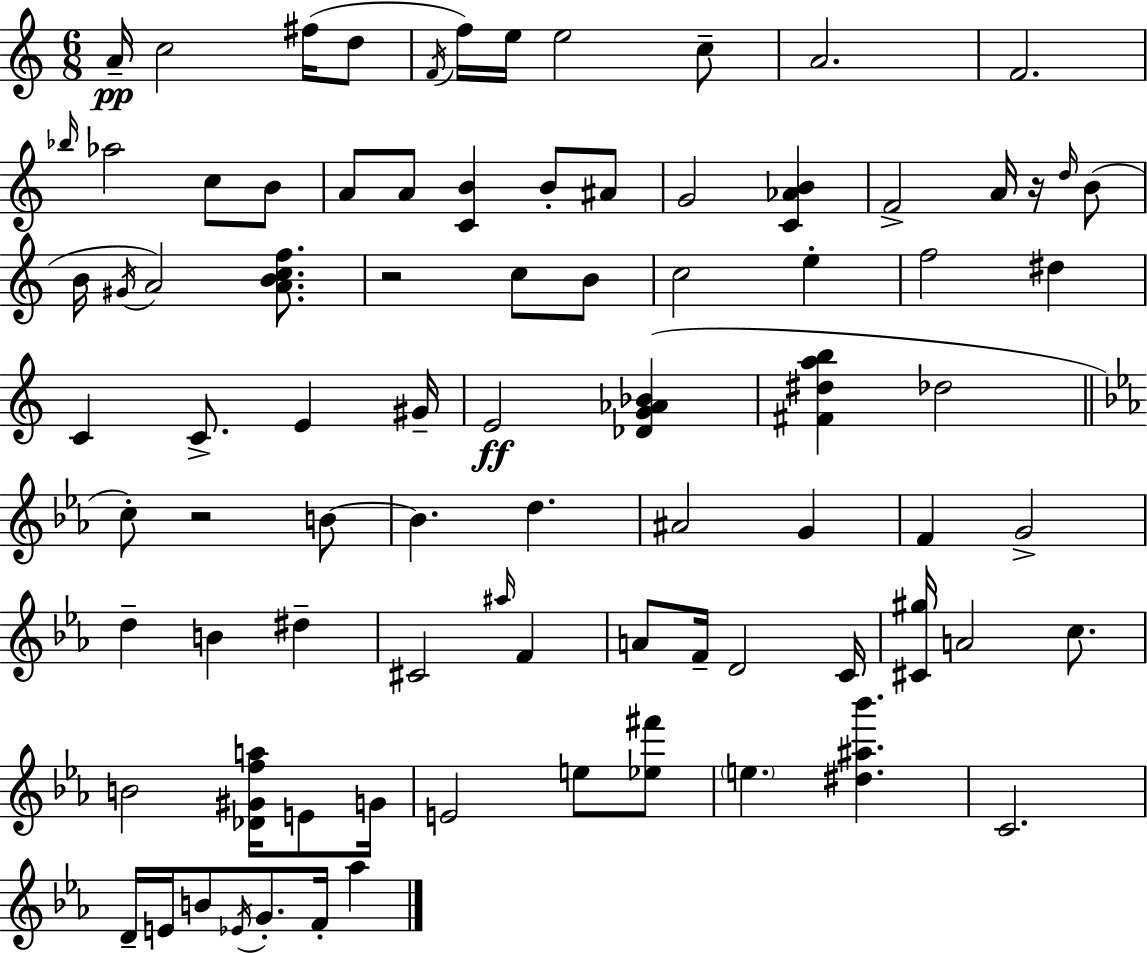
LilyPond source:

{
  \clef treble
  \numericTimeSignature
  \time 6/8
  \key c \major
  a'16--\pp c''2 fis''16( d''8 | \acciaccatura { f'16 } f''16) e''16 e''2 c''8-- | a'2. | f'2. | \break \grace { bes''16 } aes''2 c''8 b'8 | a'8 a'8 <c' b'>4 b'8-. ais'8 | g'2 <c' aes' b'>4 | f'2-> a'16 r16 \grace { d''16 }( b'8 | \break b'16 \acciaccatura { gis'16 }) a'2 <a' b' c'' f''>8. | r2 c''8 b'8 | c''2 e''4-. | f''2 dis''4 | \break c'4 c'8.-> e'4 gis'16-- | e'2\ff <des' g' aes' bes'>4( | <fis' dis'' a'' b''>4 des''2 | \bar "||" \break \key c \minor c''8-.) r2 b'8~ | b'4. d''4. | ais'2 g'4 | f'4 g'2-> | \break d''4-- b'4 dis''4-- | cis'2 \grace { ais''16 } f'4 | a'8 f'16-- d'2 c'16 | <cis' gis''>16 a'2 c''8. | \break b'2 <des' gis' f'' a''>16 e'8 g'16 | e'2 e''8 <ees'' fis'''>8 | \parenthesize e''4. <dis'' ais'' bes'''>4. | c'2. | \break d'16-- e'16 b'8 \acciaccatura { ees'16 } g'8.-. f'16-. aes''4 | \bar "|."
}